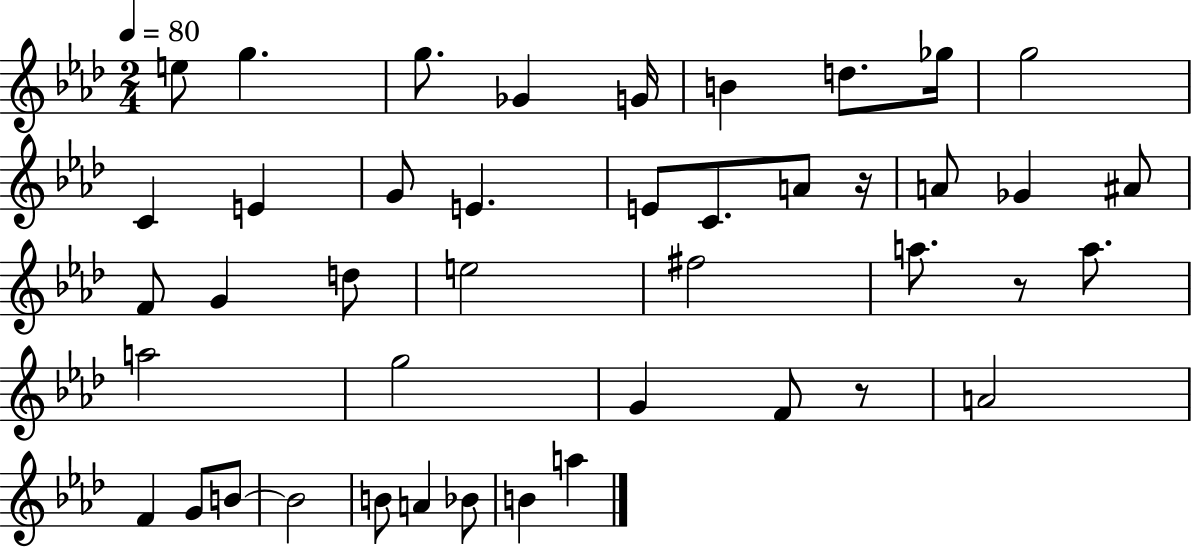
{
  \clef treble
  \numericTimeSignature
  \time 2/4
  \key aes \major
  \tempo 4 = 80
  e''8 g''4. | g''8. ges'4 g'16 | b'4 d''8. ges''16 | g''2 | \break c'4 e'4 | g'8 e'4. | e'8 c'8. a'8 r16 | a'8 ges'4 ais'8 | \break f'8 g'4 d''8 | e''2 | fis''2 | a''8. r8 a''8. | \break a''2 | g''2 | g'4 f'8 r8 | a'2 | \break f'4 g'8 b'8~ | b'2 | b'8 a'4 bes'8 | b'4 a''4 | \break \bar "|."
}